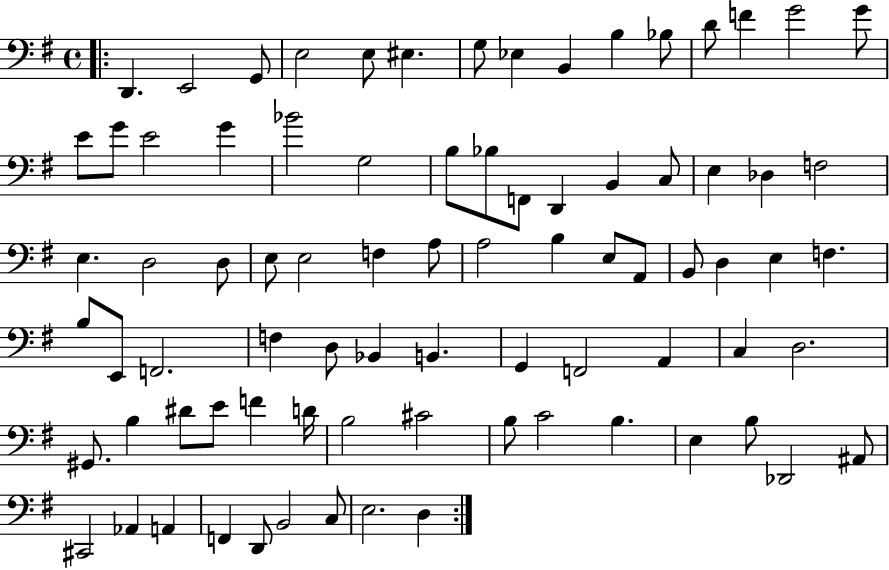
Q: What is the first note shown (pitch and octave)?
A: D2